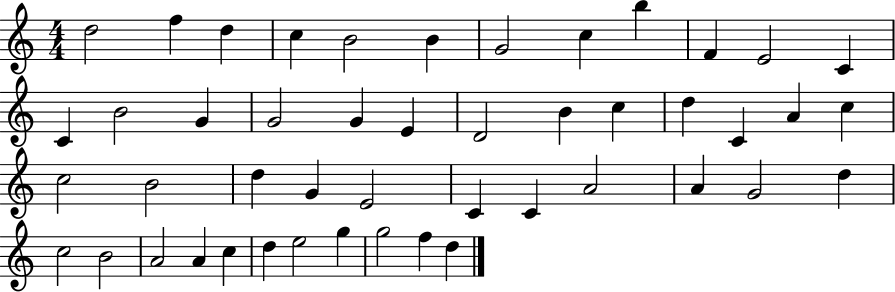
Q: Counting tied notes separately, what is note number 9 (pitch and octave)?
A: B5